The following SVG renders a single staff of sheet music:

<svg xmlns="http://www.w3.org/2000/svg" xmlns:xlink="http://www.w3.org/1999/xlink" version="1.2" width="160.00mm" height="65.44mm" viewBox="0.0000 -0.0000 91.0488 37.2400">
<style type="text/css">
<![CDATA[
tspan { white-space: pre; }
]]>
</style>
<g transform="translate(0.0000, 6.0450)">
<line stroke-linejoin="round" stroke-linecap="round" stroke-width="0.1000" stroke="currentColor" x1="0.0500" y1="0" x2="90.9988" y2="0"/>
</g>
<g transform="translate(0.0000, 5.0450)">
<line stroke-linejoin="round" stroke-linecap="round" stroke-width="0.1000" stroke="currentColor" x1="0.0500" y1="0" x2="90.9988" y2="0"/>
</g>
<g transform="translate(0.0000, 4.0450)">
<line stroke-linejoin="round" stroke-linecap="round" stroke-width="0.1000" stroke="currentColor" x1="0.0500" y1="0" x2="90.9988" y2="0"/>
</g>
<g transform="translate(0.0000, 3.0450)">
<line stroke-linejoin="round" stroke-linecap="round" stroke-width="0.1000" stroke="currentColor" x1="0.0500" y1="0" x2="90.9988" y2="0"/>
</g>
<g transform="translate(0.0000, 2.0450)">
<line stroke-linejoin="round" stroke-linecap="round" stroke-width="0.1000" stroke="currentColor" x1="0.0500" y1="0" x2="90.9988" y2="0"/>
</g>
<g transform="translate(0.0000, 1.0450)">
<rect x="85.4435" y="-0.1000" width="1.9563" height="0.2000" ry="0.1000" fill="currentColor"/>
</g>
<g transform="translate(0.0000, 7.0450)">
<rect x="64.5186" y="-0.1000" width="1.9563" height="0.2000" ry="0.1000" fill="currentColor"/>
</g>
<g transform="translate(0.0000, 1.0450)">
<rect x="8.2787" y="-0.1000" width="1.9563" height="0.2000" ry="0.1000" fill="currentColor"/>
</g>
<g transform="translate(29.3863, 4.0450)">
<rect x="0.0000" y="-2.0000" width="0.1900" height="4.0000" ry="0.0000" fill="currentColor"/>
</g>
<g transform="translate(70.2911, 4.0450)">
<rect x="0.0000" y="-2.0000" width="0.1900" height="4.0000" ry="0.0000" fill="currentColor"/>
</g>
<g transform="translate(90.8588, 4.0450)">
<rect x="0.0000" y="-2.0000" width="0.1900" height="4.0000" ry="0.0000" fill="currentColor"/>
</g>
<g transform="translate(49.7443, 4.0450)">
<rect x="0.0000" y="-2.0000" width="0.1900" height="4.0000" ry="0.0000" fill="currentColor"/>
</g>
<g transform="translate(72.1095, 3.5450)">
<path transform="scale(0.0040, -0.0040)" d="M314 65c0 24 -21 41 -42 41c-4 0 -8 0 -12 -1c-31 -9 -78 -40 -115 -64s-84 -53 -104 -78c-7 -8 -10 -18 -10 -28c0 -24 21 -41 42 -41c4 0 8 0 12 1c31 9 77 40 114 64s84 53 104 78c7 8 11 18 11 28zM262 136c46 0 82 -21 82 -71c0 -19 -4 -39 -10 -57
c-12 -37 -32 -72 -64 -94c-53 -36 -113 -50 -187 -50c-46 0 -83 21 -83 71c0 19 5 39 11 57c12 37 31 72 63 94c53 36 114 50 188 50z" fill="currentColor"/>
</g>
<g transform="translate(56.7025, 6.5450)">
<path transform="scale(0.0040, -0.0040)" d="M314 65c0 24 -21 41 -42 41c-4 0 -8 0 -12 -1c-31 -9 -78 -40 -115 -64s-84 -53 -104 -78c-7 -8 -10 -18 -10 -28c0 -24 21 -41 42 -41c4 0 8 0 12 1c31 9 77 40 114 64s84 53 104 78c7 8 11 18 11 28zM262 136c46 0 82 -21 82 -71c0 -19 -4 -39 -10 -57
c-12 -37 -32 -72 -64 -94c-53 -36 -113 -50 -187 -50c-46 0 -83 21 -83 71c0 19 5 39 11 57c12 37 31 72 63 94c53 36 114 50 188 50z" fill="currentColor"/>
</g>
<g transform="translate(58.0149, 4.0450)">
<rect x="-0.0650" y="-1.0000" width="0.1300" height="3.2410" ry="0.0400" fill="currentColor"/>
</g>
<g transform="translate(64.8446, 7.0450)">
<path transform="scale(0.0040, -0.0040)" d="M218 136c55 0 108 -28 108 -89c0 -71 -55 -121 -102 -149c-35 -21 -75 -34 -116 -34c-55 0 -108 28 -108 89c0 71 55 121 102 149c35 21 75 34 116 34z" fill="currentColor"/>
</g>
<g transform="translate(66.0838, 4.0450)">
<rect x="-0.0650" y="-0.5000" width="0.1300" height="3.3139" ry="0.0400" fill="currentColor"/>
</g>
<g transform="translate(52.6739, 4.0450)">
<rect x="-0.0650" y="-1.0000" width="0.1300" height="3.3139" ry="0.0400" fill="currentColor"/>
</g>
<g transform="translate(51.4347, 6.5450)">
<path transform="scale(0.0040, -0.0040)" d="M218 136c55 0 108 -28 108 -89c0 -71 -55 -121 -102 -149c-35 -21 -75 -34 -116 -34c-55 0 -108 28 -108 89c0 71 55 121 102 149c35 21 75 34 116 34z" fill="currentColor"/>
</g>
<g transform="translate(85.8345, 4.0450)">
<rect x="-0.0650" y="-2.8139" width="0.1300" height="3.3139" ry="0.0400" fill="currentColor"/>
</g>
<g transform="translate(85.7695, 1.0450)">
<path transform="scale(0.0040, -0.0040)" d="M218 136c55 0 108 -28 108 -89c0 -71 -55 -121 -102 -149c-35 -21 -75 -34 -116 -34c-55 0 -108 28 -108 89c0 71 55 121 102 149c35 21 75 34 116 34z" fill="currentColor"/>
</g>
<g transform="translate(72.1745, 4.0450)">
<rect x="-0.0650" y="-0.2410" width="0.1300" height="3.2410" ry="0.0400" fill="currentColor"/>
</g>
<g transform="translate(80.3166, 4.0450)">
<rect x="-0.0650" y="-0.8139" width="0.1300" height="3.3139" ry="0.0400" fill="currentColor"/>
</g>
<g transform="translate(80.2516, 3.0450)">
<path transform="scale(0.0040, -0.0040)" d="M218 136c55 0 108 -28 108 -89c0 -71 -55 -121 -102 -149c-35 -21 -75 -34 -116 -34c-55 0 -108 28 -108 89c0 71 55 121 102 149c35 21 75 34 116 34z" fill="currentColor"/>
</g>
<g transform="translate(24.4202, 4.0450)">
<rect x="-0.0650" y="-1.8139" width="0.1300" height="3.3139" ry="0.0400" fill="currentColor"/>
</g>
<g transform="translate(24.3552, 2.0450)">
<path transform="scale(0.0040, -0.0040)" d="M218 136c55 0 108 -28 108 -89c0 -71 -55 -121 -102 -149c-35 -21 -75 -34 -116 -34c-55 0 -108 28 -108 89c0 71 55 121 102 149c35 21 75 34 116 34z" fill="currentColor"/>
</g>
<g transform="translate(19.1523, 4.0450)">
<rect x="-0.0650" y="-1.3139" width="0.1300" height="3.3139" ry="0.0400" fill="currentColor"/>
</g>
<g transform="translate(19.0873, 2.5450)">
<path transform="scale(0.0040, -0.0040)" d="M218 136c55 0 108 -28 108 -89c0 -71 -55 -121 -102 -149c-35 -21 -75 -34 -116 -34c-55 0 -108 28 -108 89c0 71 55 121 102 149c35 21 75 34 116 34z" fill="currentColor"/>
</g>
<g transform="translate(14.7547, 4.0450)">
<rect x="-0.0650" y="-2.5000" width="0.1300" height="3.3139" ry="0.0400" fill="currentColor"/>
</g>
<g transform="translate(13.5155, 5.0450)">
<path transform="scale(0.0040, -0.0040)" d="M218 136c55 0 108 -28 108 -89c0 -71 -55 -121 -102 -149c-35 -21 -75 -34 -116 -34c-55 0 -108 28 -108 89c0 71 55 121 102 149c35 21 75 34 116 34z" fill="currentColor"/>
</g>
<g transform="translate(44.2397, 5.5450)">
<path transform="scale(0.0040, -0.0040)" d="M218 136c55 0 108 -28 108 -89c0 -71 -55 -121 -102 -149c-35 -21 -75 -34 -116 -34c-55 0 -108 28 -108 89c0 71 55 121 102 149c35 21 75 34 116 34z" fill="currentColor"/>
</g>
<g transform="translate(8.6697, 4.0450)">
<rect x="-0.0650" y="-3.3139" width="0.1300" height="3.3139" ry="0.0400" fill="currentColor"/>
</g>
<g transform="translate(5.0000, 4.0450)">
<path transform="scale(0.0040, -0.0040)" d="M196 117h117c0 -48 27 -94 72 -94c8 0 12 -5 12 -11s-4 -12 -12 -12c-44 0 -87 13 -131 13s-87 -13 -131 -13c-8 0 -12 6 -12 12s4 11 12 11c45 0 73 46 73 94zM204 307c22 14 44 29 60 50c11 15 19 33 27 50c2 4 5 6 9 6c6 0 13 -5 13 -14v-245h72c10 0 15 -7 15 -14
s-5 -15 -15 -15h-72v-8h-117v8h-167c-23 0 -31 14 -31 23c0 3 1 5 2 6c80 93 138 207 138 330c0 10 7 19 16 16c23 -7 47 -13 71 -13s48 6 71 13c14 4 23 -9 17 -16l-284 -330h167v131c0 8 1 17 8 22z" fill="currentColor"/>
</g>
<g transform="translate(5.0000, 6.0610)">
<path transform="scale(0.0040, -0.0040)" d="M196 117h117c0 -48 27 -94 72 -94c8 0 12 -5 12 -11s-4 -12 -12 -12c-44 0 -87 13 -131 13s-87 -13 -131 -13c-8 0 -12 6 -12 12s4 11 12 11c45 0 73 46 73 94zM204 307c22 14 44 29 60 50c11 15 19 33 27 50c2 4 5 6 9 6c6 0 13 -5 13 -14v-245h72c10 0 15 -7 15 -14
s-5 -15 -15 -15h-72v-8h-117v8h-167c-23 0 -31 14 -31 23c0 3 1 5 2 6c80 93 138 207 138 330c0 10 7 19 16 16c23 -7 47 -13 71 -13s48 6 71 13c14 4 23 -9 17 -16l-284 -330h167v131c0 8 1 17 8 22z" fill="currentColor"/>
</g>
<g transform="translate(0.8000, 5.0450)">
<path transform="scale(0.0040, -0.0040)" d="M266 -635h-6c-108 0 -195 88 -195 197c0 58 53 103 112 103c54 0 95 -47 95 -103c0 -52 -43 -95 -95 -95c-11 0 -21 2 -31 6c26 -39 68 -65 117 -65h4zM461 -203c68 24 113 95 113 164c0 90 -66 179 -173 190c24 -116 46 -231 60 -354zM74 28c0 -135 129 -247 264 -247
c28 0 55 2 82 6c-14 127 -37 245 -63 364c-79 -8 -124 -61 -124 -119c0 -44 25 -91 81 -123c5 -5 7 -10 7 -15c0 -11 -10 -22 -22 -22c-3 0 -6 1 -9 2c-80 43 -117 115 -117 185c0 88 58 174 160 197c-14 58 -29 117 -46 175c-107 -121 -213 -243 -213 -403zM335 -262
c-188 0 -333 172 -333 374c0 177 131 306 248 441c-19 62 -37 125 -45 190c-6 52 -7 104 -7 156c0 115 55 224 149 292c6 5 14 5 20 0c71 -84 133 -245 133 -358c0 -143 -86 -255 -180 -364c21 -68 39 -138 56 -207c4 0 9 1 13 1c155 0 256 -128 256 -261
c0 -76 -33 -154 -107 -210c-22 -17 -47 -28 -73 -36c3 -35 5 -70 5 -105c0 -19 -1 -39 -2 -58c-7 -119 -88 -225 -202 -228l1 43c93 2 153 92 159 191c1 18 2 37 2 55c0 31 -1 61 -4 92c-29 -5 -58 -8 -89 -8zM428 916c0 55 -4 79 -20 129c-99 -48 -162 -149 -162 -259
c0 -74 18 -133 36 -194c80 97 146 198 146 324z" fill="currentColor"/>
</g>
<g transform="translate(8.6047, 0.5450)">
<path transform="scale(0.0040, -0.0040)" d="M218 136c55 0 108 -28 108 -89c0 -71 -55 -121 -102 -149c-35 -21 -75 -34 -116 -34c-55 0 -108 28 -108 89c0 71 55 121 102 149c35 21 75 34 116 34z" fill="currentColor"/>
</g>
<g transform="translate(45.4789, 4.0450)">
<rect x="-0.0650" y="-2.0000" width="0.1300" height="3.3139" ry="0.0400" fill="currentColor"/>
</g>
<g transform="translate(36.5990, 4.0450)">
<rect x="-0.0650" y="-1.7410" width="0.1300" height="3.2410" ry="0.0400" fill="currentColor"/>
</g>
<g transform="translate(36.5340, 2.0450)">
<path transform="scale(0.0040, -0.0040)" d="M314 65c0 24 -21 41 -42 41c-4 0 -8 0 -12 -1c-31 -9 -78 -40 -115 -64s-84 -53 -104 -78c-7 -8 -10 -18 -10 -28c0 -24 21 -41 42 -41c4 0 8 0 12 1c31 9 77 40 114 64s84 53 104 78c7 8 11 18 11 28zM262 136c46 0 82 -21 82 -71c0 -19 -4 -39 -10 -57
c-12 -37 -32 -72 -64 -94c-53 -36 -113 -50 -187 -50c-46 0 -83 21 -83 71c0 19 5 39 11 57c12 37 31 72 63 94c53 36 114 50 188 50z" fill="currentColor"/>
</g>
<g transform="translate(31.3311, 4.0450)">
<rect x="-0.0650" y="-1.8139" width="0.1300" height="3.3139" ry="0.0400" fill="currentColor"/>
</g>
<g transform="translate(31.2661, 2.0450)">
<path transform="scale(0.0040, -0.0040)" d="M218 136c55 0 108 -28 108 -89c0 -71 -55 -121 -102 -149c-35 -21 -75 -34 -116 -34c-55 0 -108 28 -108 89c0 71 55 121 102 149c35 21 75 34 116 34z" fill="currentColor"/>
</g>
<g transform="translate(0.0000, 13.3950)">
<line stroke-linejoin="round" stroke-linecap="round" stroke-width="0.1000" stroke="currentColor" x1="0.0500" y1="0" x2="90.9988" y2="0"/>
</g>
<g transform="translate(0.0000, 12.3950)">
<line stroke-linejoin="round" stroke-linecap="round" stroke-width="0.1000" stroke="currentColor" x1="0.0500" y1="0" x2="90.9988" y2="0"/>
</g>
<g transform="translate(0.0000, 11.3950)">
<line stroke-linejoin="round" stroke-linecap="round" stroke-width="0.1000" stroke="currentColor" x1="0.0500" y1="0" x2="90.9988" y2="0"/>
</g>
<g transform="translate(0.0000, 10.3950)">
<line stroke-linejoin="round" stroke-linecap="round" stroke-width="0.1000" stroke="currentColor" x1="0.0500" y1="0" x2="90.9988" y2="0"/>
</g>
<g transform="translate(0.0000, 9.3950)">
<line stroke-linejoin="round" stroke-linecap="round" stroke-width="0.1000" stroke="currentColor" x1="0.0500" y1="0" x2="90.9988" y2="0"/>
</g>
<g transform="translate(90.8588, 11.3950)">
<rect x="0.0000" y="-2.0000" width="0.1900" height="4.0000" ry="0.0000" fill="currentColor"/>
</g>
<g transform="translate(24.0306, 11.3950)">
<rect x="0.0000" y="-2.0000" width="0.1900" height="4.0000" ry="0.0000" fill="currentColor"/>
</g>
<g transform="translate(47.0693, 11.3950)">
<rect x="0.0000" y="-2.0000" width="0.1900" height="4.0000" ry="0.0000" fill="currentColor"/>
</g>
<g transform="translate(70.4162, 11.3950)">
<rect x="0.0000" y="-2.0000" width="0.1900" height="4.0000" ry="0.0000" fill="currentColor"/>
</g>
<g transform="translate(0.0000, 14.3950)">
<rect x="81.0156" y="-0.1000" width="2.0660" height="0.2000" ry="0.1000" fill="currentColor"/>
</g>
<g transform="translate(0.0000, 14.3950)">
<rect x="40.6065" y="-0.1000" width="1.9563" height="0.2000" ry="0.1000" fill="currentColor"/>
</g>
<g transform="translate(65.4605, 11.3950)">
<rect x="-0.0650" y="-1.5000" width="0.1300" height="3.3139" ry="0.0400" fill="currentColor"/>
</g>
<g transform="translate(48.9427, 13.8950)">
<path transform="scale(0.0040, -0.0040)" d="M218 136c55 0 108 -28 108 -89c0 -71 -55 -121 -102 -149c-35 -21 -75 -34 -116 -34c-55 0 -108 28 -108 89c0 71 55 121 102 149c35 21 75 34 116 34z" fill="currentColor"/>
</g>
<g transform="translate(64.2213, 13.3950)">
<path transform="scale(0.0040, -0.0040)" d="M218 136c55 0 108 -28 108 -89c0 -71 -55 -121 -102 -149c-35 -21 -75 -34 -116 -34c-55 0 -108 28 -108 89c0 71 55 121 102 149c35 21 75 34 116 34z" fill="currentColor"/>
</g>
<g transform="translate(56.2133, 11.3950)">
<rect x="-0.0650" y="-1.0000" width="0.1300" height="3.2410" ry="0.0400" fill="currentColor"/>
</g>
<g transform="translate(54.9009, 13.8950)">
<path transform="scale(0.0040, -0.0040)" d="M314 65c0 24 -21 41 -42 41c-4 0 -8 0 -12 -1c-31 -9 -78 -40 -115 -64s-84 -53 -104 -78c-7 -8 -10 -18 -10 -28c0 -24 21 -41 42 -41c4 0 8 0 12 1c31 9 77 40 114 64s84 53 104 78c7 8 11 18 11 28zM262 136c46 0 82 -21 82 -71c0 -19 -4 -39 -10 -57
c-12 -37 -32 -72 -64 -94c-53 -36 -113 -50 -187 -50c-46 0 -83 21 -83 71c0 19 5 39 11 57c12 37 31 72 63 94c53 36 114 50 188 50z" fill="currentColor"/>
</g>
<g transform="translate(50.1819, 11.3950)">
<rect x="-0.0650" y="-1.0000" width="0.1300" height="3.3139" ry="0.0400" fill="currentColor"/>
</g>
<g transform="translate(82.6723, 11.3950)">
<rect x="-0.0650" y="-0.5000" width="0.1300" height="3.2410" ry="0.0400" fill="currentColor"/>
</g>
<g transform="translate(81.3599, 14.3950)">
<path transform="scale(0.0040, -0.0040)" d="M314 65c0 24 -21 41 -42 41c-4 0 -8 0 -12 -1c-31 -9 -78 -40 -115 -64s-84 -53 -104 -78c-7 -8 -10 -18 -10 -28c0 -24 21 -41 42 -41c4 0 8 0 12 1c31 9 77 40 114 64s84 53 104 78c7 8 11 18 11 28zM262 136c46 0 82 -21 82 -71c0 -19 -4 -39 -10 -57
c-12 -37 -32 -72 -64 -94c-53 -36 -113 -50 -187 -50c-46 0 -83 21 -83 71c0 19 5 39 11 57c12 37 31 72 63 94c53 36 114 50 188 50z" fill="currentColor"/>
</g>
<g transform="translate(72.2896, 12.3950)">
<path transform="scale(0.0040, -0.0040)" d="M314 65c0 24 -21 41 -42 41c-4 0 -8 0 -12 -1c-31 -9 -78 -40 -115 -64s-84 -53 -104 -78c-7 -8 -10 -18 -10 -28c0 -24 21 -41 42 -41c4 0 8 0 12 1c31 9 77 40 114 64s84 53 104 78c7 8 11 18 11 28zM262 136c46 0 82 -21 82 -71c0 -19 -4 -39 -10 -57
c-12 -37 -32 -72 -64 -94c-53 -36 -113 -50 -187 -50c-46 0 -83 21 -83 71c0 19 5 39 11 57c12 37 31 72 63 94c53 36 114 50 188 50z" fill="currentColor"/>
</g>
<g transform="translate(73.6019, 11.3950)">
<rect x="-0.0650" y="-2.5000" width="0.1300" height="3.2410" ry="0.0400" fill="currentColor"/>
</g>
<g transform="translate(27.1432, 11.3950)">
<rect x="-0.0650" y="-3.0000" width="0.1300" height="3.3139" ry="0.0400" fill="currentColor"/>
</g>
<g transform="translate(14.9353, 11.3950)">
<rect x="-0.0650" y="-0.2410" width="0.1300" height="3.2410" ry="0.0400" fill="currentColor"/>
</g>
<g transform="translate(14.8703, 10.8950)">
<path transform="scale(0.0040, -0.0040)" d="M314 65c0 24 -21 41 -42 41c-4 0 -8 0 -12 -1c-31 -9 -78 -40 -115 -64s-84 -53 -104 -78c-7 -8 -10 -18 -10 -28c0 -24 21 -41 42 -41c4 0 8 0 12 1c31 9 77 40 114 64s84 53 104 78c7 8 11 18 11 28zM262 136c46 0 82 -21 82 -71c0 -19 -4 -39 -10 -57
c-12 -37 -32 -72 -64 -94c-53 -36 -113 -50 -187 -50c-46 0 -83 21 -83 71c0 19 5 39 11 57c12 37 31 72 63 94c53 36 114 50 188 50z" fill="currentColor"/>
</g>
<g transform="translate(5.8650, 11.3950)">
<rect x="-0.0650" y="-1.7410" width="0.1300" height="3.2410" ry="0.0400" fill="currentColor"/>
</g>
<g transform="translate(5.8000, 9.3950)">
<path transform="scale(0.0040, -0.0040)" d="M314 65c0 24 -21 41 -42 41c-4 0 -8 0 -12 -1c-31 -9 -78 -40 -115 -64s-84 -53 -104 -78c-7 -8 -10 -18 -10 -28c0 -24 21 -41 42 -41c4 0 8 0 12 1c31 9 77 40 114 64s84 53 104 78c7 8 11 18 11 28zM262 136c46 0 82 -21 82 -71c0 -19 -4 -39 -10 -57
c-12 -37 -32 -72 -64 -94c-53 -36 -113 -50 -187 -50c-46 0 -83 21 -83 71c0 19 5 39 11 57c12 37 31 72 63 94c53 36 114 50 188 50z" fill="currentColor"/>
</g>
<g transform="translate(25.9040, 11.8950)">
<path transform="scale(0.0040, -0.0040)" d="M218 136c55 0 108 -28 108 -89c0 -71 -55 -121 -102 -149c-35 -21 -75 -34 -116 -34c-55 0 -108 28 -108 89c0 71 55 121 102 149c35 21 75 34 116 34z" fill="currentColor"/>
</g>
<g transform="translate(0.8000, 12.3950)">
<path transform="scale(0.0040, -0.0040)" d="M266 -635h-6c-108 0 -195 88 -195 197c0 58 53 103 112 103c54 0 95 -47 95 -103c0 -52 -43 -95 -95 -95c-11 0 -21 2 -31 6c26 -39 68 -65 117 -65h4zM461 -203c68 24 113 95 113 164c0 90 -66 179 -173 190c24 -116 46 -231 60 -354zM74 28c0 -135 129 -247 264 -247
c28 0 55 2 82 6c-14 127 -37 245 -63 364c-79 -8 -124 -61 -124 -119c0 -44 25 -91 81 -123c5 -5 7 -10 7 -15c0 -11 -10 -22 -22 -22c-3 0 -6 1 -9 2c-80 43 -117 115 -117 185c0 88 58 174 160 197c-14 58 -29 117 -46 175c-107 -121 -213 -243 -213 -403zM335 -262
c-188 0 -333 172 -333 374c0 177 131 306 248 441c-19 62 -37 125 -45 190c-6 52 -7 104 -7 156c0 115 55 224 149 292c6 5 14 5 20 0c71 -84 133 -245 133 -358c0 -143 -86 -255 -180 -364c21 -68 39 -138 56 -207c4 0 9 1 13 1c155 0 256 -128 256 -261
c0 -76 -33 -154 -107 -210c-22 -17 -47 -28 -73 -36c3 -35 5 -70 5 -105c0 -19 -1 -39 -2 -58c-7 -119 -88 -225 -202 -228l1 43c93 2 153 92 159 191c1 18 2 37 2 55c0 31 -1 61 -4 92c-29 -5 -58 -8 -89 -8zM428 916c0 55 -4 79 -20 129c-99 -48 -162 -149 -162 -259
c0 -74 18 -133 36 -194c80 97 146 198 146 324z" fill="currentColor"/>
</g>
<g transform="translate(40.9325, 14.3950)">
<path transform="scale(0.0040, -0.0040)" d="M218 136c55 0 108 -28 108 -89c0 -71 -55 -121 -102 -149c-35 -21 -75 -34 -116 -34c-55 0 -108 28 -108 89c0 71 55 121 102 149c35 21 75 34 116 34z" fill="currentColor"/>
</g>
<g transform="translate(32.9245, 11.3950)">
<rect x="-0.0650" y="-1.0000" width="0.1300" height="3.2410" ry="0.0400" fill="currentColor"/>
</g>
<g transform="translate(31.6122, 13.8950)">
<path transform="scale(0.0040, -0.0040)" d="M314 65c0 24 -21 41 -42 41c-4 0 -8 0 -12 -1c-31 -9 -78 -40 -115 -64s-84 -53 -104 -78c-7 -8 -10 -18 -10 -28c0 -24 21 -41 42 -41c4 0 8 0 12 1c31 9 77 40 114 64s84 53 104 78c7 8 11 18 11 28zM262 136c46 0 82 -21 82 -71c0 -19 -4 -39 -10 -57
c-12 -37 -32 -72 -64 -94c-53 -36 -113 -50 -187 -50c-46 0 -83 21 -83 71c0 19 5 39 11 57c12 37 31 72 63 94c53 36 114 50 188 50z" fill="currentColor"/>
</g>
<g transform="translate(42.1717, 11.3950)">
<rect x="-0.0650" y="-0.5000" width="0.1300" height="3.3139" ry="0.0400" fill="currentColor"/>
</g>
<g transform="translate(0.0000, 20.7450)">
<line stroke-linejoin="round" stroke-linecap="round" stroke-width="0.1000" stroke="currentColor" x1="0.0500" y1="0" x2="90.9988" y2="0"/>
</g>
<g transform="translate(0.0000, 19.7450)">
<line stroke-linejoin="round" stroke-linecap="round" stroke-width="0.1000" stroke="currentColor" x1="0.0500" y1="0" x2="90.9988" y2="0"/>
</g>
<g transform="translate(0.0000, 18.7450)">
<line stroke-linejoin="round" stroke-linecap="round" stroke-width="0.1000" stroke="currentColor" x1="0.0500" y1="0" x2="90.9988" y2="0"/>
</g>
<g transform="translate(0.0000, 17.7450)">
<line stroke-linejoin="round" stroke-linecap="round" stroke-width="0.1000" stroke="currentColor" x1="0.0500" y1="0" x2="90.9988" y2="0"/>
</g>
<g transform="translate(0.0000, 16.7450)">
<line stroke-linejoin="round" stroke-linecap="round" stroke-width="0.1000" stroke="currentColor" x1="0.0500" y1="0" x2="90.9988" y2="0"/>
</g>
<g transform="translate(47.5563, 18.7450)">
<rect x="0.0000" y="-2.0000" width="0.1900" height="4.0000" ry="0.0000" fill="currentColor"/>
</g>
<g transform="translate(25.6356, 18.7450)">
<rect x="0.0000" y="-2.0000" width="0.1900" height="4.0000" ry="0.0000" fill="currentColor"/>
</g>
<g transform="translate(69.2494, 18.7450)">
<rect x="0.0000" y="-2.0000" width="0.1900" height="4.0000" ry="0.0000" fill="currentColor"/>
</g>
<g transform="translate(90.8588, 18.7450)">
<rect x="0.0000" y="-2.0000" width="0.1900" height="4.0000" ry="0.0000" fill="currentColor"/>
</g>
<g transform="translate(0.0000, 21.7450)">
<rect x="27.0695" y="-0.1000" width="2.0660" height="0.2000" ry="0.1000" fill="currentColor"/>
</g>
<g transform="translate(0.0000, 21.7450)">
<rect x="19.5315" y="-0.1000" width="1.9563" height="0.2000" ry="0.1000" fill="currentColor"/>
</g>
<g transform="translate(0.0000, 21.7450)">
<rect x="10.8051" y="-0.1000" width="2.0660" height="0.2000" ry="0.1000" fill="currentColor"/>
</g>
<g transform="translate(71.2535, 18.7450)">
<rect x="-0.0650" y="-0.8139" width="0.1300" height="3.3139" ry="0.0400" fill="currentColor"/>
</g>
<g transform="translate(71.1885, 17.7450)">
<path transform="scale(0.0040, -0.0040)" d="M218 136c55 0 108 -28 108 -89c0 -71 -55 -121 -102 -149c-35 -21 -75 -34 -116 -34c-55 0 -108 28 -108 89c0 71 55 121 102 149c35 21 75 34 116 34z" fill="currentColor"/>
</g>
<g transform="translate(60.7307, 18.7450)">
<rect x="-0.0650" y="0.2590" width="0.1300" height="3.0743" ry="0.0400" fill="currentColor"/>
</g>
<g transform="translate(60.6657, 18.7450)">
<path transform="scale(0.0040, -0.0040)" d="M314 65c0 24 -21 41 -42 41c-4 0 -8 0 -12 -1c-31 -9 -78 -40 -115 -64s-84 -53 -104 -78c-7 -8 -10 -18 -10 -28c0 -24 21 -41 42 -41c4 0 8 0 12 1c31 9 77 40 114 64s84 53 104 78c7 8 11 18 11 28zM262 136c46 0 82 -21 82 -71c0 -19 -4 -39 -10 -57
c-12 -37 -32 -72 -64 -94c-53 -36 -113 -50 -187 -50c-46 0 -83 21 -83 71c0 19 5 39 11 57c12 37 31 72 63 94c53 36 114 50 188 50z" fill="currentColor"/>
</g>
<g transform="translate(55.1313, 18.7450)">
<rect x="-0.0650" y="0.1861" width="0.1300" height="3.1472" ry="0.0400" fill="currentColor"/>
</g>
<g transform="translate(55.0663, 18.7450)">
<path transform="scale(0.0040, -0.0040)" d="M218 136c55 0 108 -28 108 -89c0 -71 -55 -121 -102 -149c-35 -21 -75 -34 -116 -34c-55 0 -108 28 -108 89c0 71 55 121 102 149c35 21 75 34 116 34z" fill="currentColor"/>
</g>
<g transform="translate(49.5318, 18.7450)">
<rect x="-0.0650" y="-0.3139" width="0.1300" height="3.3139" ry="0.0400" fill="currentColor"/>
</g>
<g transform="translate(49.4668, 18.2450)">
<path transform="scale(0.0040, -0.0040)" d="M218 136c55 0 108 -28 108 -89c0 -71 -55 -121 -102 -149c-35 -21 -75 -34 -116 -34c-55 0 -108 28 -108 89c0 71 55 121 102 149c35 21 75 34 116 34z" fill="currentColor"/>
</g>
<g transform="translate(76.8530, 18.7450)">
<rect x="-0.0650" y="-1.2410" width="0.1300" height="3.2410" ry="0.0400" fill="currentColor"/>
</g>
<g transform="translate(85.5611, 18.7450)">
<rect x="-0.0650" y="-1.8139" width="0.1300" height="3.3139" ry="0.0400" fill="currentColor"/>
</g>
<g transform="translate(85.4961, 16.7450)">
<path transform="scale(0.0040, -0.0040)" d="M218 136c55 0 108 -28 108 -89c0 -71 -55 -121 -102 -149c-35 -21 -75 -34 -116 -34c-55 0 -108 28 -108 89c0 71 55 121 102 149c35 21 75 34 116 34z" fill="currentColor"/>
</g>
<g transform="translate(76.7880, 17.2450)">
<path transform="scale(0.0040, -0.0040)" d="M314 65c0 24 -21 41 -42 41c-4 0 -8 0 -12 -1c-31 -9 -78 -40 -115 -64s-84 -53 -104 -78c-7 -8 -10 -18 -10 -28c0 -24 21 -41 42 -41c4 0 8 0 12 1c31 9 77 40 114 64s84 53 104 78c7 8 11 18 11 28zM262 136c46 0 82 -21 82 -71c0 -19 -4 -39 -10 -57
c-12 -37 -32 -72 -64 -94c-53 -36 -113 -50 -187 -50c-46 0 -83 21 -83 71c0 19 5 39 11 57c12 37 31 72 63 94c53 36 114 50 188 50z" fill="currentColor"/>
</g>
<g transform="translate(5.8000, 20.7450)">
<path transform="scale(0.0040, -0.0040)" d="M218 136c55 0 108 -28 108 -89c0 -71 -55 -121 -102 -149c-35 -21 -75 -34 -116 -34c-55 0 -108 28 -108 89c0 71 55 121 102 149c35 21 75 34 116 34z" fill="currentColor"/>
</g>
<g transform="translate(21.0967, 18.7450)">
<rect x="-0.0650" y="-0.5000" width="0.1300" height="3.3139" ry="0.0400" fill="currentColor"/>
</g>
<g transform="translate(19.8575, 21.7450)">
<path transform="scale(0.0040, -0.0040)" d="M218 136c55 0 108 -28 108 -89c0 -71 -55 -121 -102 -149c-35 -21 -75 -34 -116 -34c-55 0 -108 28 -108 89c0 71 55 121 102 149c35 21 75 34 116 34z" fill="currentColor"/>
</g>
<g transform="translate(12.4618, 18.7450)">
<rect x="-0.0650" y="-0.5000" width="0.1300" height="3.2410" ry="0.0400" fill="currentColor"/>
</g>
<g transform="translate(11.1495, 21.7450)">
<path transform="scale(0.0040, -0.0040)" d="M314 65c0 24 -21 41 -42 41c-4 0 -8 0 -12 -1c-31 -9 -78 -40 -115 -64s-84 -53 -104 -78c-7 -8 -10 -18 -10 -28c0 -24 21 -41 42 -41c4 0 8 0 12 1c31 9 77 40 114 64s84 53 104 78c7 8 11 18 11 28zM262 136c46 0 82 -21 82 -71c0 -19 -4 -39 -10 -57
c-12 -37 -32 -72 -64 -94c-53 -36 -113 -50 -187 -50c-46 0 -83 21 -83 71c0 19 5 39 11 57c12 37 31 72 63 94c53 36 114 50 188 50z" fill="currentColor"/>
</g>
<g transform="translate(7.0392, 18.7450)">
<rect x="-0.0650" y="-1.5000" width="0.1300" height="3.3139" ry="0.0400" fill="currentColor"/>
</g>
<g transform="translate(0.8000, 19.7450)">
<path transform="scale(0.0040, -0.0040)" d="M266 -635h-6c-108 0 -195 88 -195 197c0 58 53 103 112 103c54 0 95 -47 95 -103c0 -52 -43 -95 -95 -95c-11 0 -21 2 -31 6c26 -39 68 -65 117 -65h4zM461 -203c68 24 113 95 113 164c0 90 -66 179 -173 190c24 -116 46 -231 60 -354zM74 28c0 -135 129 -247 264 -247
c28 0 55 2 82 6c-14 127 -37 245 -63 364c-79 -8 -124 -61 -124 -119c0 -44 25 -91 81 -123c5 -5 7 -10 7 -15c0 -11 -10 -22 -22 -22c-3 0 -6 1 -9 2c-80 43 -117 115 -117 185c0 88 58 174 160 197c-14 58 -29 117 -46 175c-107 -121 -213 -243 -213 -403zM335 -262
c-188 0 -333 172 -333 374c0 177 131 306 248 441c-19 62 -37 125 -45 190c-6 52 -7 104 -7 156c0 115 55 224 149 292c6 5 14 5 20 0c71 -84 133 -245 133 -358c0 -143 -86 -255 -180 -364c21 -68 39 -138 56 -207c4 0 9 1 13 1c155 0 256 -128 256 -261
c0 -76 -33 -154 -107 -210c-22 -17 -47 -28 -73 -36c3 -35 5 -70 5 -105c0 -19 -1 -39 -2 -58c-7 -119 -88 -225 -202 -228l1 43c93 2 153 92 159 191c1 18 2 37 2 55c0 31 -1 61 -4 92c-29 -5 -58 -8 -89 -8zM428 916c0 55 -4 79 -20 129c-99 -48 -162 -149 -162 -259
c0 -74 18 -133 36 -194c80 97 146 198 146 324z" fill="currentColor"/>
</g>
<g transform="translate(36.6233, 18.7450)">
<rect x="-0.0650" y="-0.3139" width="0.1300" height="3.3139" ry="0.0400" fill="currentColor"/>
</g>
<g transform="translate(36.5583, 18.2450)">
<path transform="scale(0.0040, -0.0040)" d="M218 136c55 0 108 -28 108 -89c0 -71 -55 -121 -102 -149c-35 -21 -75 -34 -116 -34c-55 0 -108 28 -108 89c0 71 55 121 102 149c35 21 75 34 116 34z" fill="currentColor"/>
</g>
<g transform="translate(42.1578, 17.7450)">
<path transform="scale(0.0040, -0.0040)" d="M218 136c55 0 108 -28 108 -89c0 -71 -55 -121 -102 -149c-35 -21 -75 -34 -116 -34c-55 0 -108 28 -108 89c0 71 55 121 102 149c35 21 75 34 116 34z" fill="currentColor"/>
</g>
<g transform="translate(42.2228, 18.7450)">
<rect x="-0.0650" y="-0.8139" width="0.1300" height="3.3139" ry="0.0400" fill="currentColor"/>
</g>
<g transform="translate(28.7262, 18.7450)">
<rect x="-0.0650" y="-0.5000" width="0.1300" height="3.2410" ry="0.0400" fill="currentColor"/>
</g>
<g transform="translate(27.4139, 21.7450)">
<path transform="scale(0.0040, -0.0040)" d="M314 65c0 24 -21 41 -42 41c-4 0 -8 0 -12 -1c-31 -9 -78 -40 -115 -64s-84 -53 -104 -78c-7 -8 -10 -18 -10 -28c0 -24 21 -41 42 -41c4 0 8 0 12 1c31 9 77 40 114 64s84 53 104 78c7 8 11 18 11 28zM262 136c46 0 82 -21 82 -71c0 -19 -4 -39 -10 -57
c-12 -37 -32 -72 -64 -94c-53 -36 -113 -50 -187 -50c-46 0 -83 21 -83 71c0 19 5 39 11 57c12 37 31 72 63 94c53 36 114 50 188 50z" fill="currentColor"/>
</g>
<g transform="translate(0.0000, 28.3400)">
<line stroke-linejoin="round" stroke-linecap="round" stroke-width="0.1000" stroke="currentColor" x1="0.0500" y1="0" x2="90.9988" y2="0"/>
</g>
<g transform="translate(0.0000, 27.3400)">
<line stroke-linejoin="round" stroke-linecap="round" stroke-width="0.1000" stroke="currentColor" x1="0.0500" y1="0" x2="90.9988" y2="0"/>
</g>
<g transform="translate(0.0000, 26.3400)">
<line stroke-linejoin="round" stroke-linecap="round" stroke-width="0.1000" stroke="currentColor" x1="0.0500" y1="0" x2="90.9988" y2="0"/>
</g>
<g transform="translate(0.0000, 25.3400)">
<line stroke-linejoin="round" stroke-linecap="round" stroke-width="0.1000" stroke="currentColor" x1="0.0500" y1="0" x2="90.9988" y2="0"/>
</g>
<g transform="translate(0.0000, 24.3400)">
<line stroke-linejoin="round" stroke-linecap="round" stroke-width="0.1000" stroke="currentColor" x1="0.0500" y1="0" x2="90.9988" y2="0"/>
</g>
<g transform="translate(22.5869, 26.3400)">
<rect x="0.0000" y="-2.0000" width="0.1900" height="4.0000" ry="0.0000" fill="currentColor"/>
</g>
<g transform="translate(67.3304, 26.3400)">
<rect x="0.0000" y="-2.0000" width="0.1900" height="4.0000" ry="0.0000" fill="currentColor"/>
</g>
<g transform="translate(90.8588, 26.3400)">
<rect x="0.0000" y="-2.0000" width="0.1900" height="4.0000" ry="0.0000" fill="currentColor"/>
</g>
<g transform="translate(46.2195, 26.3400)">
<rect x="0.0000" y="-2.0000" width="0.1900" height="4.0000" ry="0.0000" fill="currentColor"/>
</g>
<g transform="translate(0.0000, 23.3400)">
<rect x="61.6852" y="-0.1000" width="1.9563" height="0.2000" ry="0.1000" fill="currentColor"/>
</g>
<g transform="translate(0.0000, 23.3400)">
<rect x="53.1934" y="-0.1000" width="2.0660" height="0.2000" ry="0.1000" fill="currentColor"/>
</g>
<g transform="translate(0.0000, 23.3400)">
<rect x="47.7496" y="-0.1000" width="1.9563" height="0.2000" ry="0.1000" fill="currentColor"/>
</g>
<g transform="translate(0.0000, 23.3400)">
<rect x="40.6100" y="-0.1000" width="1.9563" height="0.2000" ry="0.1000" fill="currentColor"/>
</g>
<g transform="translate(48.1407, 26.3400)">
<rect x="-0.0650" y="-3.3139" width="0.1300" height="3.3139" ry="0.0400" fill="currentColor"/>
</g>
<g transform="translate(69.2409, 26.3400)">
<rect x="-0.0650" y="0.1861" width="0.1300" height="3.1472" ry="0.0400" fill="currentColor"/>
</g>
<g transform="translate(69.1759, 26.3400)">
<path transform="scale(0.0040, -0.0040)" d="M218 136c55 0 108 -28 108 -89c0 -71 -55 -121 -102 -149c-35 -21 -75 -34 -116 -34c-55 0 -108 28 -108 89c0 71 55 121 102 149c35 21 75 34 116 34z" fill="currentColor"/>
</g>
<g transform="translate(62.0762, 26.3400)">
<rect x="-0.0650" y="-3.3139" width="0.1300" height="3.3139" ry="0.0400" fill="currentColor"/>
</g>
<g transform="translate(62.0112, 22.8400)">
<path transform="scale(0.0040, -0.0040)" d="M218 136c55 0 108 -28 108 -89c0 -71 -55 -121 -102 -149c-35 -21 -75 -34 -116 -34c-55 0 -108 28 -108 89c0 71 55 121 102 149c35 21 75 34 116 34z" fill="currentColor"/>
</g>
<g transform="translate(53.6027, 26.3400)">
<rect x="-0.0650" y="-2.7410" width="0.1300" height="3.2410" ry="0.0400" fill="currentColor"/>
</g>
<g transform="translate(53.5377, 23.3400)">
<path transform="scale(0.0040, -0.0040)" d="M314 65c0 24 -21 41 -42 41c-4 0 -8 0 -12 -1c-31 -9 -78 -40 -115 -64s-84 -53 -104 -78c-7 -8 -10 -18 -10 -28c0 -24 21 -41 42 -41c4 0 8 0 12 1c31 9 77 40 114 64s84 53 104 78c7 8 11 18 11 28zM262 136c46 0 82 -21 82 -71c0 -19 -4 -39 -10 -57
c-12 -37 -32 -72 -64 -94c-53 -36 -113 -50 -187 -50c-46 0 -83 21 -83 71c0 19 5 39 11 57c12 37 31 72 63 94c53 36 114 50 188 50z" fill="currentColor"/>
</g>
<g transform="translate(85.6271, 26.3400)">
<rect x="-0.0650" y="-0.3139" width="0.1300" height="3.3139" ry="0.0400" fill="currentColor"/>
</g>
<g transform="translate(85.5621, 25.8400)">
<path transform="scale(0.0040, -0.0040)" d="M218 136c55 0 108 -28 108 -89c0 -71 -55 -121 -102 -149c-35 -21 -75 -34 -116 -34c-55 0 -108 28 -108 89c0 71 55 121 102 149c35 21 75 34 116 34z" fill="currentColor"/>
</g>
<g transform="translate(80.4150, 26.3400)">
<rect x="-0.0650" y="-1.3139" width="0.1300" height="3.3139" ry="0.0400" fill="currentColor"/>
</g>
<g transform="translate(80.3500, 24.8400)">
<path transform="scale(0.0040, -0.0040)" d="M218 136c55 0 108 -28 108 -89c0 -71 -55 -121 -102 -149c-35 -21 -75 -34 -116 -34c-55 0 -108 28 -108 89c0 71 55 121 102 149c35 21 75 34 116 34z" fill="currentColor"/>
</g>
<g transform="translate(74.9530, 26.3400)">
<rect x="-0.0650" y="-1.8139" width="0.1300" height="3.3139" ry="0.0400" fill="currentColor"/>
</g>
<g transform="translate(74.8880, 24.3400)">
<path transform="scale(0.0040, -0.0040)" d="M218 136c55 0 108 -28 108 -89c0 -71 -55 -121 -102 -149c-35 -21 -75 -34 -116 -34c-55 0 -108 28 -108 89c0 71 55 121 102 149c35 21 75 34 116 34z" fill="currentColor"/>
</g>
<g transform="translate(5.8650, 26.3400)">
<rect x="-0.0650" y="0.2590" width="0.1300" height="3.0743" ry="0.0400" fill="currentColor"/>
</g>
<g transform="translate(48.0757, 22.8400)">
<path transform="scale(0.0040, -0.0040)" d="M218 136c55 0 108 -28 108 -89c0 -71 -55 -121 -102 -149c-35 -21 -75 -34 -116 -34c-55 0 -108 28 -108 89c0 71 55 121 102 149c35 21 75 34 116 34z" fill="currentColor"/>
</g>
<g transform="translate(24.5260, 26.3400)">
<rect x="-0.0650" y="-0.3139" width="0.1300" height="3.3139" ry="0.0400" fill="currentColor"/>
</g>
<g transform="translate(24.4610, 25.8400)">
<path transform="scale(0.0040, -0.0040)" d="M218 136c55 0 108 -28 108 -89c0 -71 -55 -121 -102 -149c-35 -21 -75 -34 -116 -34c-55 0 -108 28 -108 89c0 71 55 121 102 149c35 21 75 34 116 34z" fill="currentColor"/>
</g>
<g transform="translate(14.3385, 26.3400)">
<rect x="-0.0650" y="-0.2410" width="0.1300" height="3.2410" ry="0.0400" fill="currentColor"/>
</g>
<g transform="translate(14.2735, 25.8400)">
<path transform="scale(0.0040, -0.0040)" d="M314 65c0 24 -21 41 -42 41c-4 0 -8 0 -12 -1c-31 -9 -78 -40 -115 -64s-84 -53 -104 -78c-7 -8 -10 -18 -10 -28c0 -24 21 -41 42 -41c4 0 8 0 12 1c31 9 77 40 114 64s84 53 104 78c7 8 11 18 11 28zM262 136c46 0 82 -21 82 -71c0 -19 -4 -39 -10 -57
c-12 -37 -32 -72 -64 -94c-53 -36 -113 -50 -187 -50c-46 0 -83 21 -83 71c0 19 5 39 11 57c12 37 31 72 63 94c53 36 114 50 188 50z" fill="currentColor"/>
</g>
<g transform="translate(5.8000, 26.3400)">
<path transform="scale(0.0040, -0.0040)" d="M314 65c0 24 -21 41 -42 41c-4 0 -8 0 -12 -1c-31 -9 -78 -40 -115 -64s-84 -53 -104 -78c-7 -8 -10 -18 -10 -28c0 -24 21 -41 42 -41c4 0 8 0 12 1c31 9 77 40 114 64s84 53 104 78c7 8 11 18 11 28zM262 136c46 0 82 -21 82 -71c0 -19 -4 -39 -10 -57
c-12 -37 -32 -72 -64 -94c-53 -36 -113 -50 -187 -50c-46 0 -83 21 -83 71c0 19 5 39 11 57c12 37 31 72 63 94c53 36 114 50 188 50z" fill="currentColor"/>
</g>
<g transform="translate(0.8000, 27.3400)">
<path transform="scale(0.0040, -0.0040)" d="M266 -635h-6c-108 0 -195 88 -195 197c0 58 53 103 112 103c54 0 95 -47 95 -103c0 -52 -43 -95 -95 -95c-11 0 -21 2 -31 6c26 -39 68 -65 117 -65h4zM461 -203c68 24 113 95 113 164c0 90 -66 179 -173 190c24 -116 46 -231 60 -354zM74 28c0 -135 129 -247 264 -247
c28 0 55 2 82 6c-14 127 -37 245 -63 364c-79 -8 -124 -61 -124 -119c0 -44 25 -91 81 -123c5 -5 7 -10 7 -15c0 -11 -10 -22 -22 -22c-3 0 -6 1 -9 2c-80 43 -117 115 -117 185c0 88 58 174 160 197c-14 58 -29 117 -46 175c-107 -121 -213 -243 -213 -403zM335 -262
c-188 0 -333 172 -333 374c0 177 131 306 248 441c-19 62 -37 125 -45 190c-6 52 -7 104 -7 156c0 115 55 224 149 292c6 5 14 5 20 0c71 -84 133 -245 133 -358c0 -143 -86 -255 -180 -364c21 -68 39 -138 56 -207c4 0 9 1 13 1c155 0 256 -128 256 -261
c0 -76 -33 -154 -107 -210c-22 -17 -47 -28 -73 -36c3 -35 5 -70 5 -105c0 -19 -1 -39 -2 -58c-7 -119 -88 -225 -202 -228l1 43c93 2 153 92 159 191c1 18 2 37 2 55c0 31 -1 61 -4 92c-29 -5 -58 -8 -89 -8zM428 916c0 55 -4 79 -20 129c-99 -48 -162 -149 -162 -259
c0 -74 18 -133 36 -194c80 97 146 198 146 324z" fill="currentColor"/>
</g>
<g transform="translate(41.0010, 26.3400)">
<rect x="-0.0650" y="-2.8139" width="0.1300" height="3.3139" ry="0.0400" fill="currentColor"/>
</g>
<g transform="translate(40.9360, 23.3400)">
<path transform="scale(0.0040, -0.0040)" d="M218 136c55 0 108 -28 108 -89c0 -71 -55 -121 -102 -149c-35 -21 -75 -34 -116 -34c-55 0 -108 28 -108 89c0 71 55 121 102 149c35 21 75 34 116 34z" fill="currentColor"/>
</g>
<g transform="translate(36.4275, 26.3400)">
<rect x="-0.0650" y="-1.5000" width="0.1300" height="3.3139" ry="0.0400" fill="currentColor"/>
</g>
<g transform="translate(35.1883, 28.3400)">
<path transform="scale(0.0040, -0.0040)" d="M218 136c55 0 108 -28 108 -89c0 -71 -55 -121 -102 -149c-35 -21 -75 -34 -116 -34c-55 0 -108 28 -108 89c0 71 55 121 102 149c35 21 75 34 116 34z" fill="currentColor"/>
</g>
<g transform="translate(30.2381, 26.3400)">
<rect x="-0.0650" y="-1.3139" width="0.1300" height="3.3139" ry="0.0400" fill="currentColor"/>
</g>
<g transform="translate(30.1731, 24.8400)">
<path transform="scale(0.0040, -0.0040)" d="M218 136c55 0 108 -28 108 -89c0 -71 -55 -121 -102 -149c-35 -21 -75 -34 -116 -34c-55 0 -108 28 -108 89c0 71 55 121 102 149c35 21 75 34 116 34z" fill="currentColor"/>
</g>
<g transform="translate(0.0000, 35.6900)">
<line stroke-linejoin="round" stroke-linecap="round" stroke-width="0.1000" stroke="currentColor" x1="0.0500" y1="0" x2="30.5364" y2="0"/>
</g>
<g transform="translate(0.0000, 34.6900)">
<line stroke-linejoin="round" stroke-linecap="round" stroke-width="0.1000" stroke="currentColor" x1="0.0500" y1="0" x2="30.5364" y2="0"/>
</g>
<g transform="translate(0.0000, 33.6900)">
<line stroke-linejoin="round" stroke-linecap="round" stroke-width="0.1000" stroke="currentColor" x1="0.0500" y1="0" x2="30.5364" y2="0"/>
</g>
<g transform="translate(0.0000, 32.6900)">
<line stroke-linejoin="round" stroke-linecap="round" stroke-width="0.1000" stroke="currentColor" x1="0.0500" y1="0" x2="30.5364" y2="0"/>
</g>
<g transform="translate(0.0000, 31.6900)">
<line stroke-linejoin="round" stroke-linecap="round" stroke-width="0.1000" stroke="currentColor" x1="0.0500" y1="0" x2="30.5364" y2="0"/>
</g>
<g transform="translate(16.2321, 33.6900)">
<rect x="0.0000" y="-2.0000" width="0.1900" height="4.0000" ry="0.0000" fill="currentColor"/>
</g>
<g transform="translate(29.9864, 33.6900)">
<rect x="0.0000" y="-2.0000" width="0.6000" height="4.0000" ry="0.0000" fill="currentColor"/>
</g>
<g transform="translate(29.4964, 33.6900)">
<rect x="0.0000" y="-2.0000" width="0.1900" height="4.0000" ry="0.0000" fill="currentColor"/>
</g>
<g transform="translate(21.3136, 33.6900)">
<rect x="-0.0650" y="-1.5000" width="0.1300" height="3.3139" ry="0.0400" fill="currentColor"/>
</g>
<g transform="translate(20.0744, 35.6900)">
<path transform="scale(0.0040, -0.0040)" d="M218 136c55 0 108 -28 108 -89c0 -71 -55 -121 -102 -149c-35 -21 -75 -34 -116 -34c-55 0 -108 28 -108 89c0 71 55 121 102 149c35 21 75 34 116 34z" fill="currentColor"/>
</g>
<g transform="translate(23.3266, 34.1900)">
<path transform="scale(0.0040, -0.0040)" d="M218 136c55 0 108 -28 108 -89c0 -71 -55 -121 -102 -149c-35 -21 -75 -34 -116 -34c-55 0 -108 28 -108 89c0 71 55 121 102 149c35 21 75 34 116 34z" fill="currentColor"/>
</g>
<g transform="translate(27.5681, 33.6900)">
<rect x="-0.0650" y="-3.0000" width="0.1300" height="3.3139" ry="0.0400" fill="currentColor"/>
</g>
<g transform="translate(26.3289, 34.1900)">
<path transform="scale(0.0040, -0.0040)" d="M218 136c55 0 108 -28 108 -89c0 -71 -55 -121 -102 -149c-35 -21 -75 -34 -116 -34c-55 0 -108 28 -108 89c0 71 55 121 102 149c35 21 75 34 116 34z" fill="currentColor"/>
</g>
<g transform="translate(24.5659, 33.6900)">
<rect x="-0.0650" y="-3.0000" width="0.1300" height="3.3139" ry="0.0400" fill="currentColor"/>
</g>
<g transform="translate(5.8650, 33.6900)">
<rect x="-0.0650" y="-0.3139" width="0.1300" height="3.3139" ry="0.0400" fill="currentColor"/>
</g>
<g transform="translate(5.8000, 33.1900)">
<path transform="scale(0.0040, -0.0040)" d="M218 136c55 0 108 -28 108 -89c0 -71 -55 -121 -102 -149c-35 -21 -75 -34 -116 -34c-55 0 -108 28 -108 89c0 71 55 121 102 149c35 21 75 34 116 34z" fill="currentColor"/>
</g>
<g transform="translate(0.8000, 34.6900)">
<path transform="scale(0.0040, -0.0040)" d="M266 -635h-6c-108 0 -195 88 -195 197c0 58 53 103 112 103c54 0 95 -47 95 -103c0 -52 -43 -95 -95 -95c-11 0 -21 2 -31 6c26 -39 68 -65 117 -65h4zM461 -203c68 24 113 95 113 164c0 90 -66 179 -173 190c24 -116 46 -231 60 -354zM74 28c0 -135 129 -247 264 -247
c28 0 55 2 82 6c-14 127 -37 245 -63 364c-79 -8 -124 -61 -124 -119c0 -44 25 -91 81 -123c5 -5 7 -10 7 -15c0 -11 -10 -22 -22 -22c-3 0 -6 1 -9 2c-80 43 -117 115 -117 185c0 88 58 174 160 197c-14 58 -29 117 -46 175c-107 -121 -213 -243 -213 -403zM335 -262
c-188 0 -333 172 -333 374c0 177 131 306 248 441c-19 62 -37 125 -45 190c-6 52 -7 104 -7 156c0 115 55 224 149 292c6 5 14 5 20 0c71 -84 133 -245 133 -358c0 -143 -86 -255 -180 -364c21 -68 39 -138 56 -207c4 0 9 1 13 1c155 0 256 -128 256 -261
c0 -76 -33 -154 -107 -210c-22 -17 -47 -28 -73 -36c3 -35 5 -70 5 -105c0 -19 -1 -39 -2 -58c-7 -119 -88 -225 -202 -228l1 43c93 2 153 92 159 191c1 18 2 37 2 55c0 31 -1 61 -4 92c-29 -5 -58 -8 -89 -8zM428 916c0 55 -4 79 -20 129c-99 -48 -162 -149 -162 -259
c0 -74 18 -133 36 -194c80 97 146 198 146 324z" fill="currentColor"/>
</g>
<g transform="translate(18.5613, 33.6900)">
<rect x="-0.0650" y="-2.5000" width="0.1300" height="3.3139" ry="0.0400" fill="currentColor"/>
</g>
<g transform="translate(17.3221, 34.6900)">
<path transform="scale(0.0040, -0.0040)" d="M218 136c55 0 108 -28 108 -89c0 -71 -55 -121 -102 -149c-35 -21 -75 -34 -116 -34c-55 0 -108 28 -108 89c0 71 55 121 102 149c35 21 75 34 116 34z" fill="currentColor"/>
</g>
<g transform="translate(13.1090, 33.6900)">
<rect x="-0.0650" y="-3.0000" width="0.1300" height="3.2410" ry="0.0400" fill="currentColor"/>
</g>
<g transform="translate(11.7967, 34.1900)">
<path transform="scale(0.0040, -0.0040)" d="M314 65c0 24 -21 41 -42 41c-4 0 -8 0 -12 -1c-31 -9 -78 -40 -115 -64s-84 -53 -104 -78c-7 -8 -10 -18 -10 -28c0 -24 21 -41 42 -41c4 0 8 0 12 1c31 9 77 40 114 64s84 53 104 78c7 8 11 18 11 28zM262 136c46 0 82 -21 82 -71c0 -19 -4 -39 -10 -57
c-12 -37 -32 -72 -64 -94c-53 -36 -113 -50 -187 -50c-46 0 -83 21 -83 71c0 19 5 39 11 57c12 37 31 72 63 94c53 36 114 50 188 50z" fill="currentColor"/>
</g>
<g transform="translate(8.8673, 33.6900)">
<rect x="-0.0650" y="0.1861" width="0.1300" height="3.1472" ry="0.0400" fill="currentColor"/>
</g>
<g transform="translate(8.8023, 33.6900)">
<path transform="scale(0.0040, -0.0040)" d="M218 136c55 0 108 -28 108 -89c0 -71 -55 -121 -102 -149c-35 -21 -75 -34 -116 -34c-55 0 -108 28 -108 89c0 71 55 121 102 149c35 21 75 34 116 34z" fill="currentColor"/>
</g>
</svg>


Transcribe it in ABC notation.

X:1
T:
M:4/4
L:1/8
K:C
b2 G2 e2 f2 | f2 f4 F2 | D2 D4 C2 | c4 d2 a2 |
f4 c4 | A2 D4 C2 | D2 D4 E2 | G4 C4 |
E2 C4 C2 | C4 c2 d2 | c2 B2 B4 | d2 e4 f2 |
B4 c4 | c2 e2 E2 a2 | b2 a4 b2 | B2 f2 e2 c2 |
c2 B2 A4 | G2 E2 A2 A2 |]